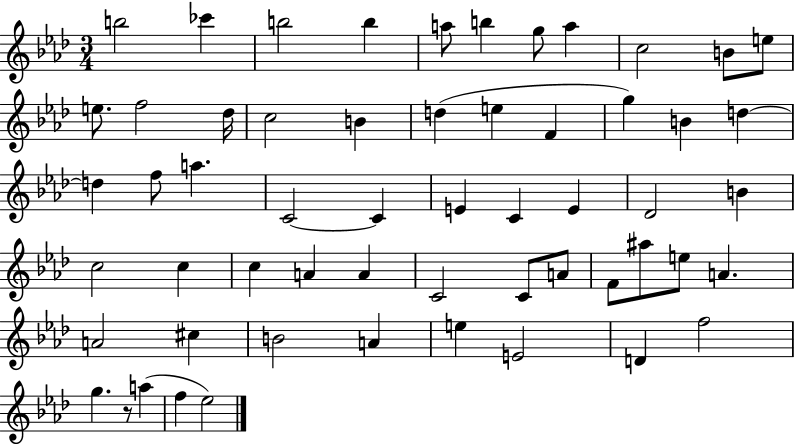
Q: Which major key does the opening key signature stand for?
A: Ab major